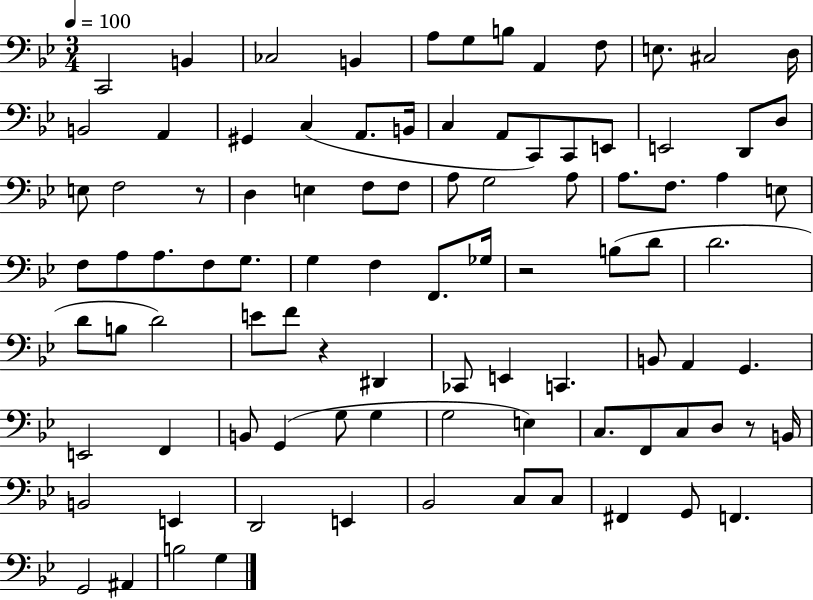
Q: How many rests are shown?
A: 4